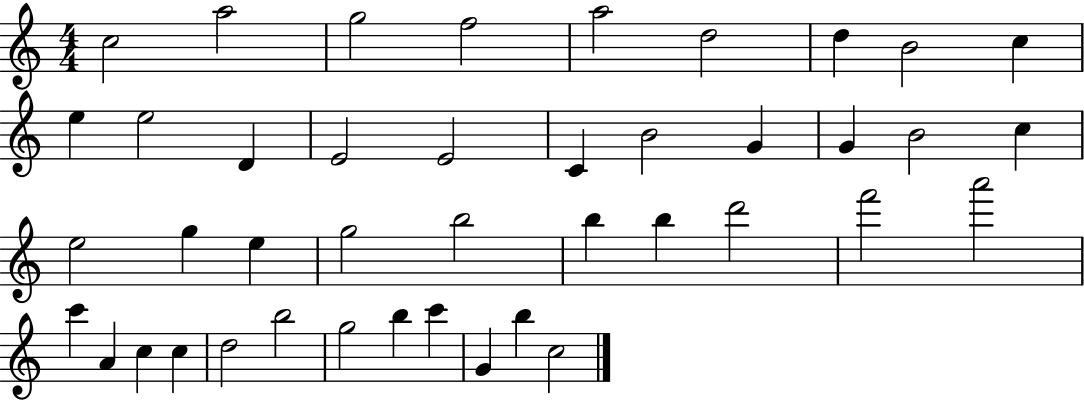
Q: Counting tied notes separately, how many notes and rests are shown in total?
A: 42